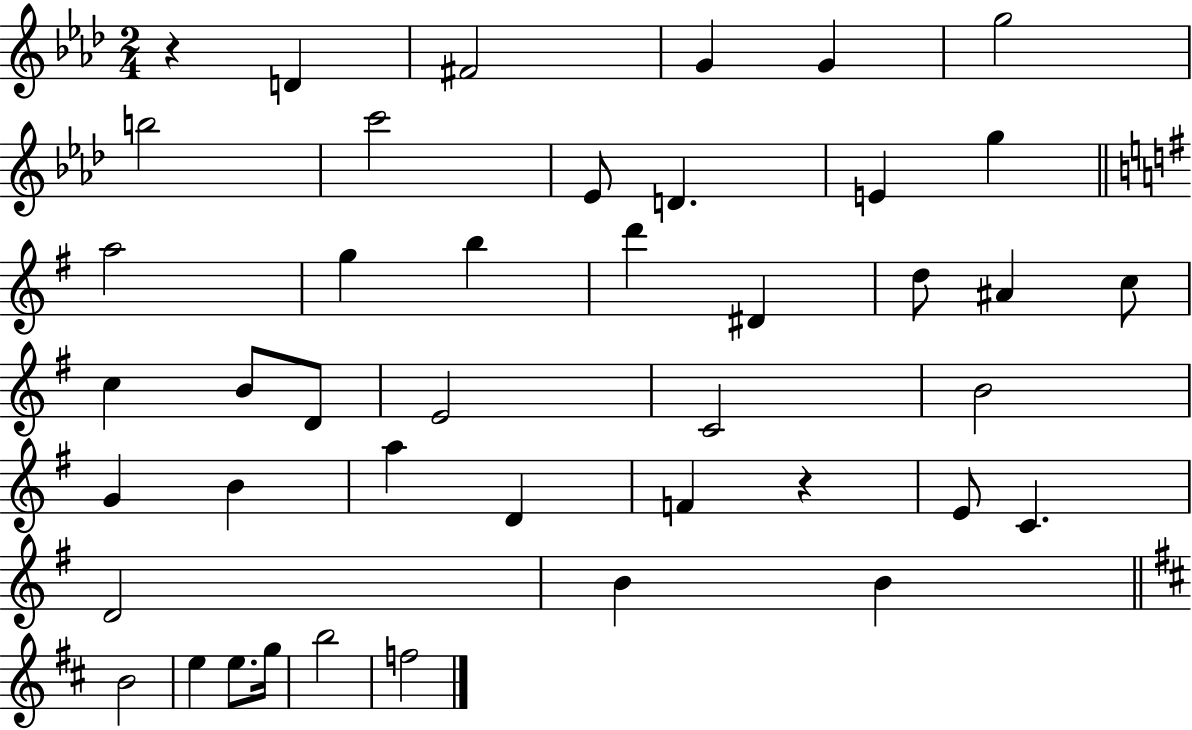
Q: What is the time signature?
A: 2/4